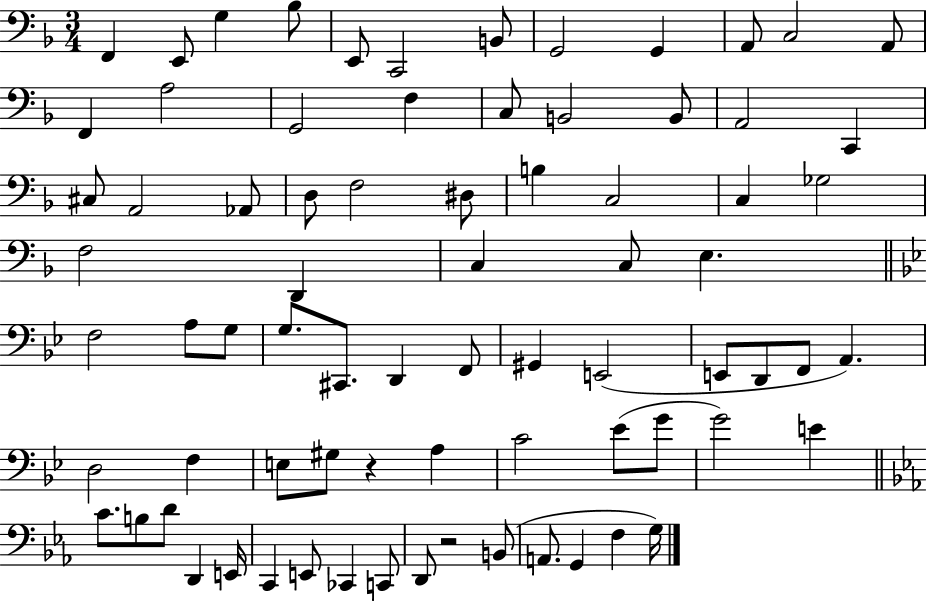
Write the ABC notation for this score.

X:1
T:
M:3/4
L:1/8
K:F clef=bass
F,,2 E,, G,2 B, | E,, C,,4 =B,, | G,,4 G,,2 | A,, C,4 A,, |
F,,2 A,4 | G,,4 F,2 | C, =B,,4 =B,, | A,,4 C,,2 |
^C, A,,4 _A,, | D, F,4 ^D, | =B,2 C,4 | C,2 _G,4 |
F,4 D,,2 | C,2 C, E,3 ||
K:Bb clef=bass
F,4 A, G, | G,3/2 ^C,,3/2 D,,2 F,, | ^G,,2 (=E,,4 | =E,, D,, F,, A,,3) |
D,4 F,2 | =E, ^G, z2 A,2 | C4 (E G | G4) =E2 ||
K:Eb clef=bass
C3/2 =B, D D,,2 =E,,/2 | C,,2 =E,, _C,,2 =C,, | D,, z4 (=B,, | =A,,3/2 G,,2 F,2 G,/2) |]